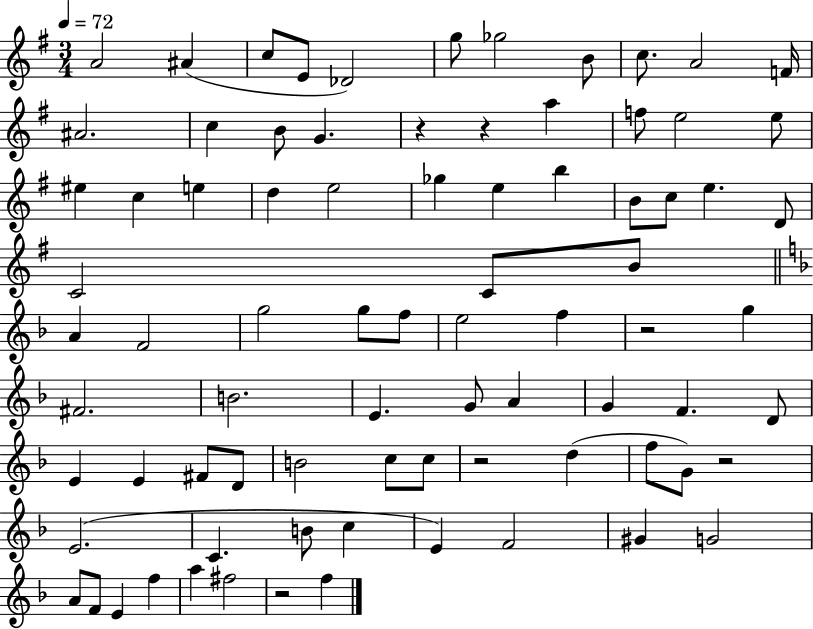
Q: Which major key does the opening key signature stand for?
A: G major